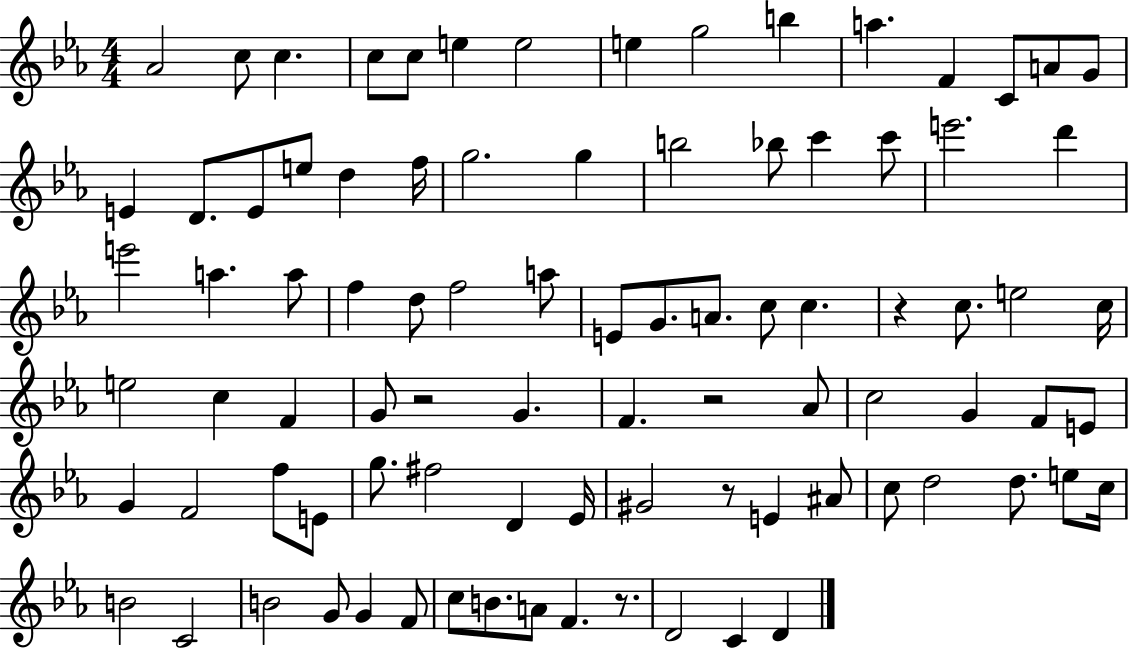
{
  \clef treble
  \numericTimeSignature
  \time 4/4
  \key ees \major
  aes'2 c''8 c''4. | c''8 c''8 e''4 e''2 | e''4 g''2 b''4 | a''4. f'4 c'8 a'8 g'8 | \break e'4 d'8. e'8 e''8 d''4 f''16 | g''2. g''4 | b''2 bes''8 c'''4 c'''8 | e'''2. d'''4 | \break e'''2 a''4. a''8 | f''4 d''8 f''2 a''8 | e'8 g'8. a'8. c''8 c''4. | r4 c''8. e''2 c''16 | \break e''2 c''4 f'4 | g'8 r2 g'4. | f'4. r2 aes'8 | c''2 g'4 f'8 e'8 | \break g'4 f'2 f''8 e'8 | g''8. fis''2 d'4 ees'16 | gis'2 r8 e'4 ais'8 | c''8 d''2 d''8. e''8 c''16 | \break b'2 c'2 | b'2 g'8 g'4 f'8 | c''8 b'8. a'8 f'4. r8. | d'2 c'4 d'4 | \break \bar "|."
}